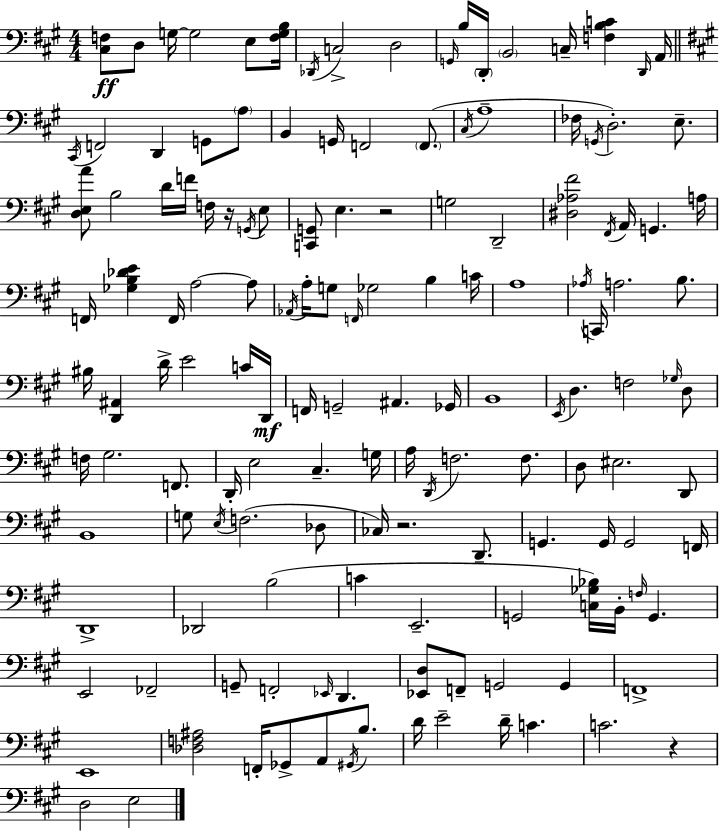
[C#3,F3]/e D3/e G3/s G3/h E3/e [F3,G3,B3]/s {Db2/s} C3/h D3/h {G2/s} B3/s D2/s B2/h C3/s [F3,B3,C4]/q {D2/s} A2/s {C#2/s} F2/h D2/q G2/e A3/e B2/q G2/s F2/h F2/e. {C#3/s} A3/w Fb3/s {G2/s} D3/h. E3/e. [D3,E3,A4]/e B3/h D4/s F4/s F3/s R/s {G2/s} E3/e [C2,G2]/e E3/q. R/h G3/h D2/h [D#3,Ab3,F#4]/h {F#2/s} A2/s G2/q. A3/s F2/s [Gb3,B3,Db4,E4]/q F2/s A3/h A3/e {Ab2/s} A3/s G3/e {F2/s} Gb3/h B3/q C4/s A3/w {Ab3/s} C2/s A3/h. B3/e. B#3/s [D2,A#2]/q D4/s E4/h C4/s D2/s F2/s G2/h A#2/q. Gb2/s B2/w {E2/s} D3/q. F3/h {Gb3/s} D3/e F3/s G#3/h. F2/e. D2/s E3/h C#3/q. G3/s A3/s {D2/s} F3/h. F3/e. D3/e E#3/h. D2/e B2/w G3/e {E3/s} F3/h. Db3/e Cb3/s R/h. D2/e. G2/q. G2/s G2/h F2/s D2/w Db2/h B3/h C4/q E2/h. G2/h [C3,Gb3,Bb3]/s B2/s {F3/s} G2/q. E2/h Fb2/h G2/e F2/h {Eb2/s} D2/q. [Eb2,D3]/e F2/e G2/h G2/q F2/w E2/w [Db3,F3,A#3]/h F2/s Gb2/e A2/e {G#2/s} B3/e. D4/s E4/h D4/s C4/q. C4/h. R/q D3/h E3/h